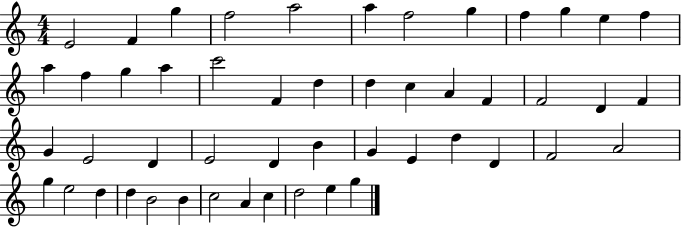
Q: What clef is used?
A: treble